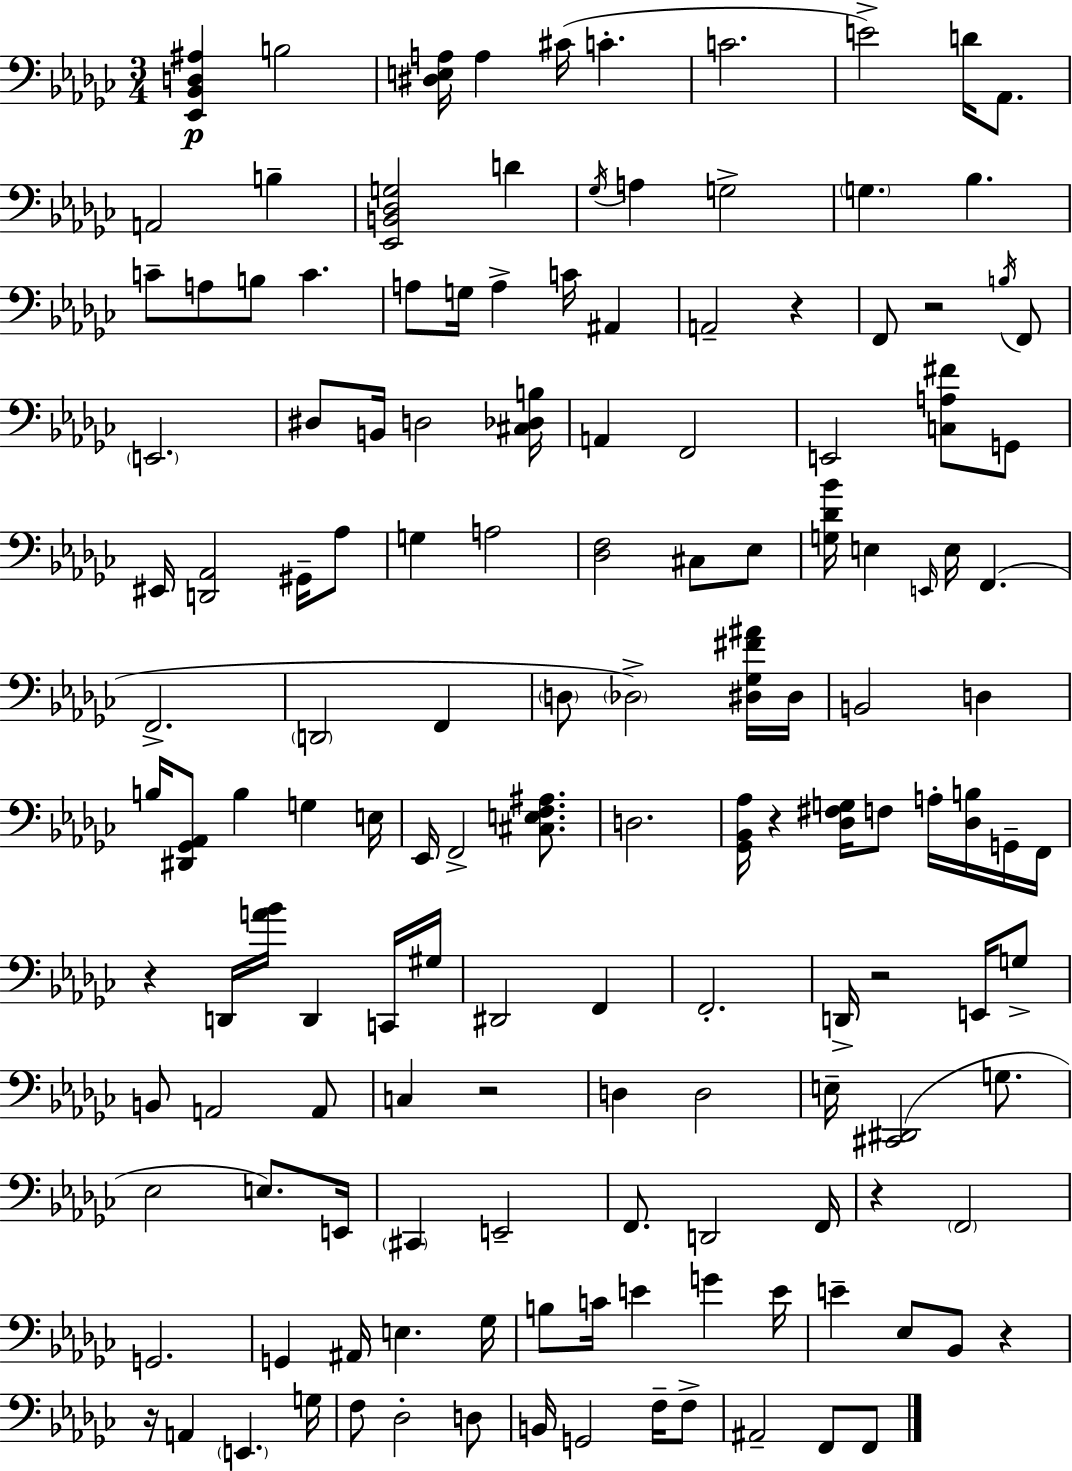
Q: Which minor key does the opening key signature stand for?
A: Eb minor